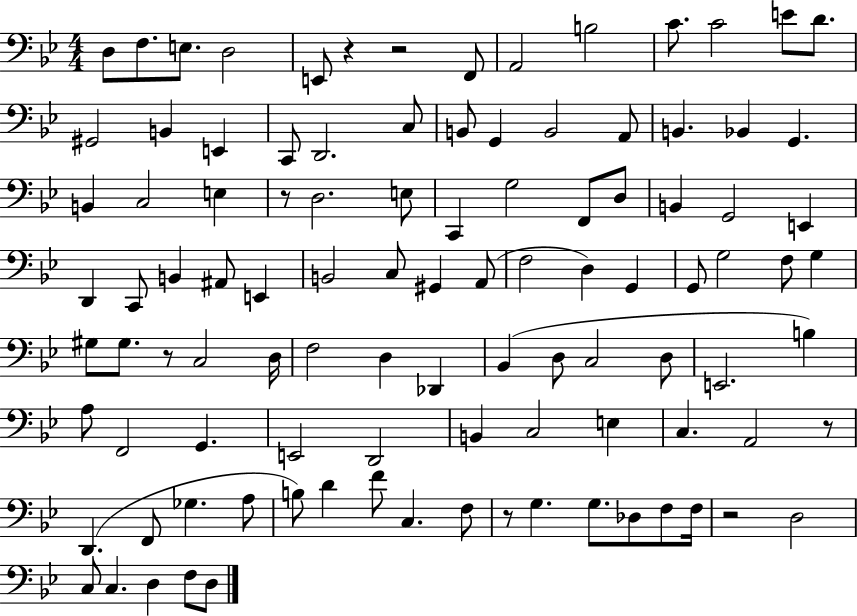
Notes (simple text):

D3/e F3/e. E3/e. D3/h E2/e R/q R/h F2/e A2/h B3/h C4/e. C4/h E4/e D4/e. G#2/h B2/q E2/q C2/e D2/h. C3/e B2/e G2/q B2/h A2/e B2/q. Bb2/q G2/q. B2/q C3/h E3/q R/e D3/h. E3/e C2/q G3/h F2/e D3/e B2/q G2/h E2/q D2/q C2/e B2/q A#2/e E2/q B2/h C3/e G#2/q A2/e F3/h D3/q G2/q G2/e G3/h F3/e G3/q G#3/e G#3/e. R/e C3/h D3/s F3/h D3/q Db2/q Bb2/q D3/e C3/h D3/e E2/h. B3/q A3/e F2/h G2/q. E2/h D2/h B2/q C3/h E3/q C3/q. A2/h R/e D2/q. F2/e Gb3/q. A3/e B3/e D4/q F4/e C3/q. F3/e R/e G3/q. G3/e. Db3/e F3/e F3/s R/h D3/h C3/e C3/q. D3/q F3/e D3/e